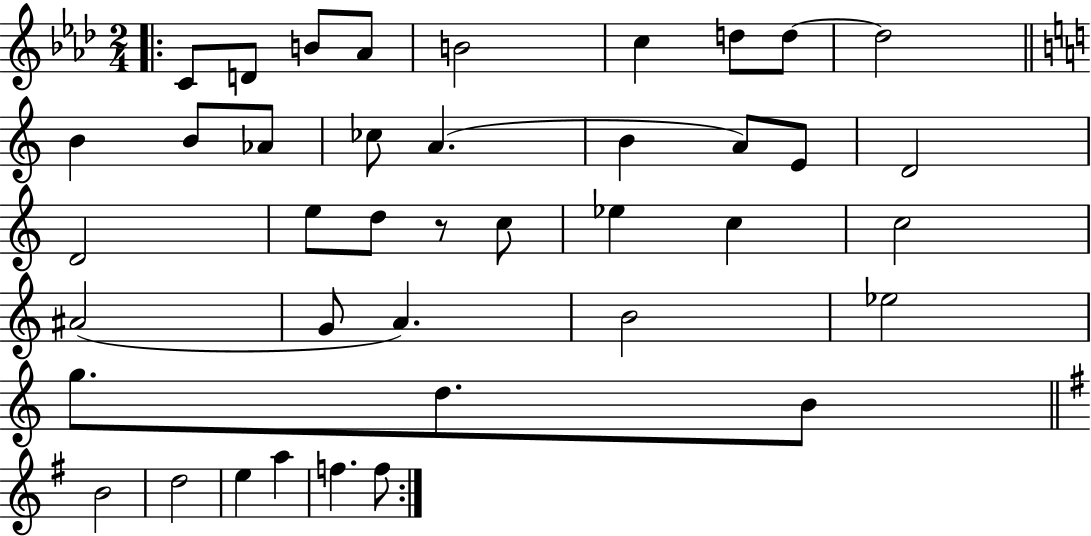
{
  \clef treble
  \numericTimeSignature
  \time 2/4
  \key aes \major
  \repeat volta 2 { \bar ".|:" c'8 d'8 b'8 aes'8 | b'2 | c''4 d''8 d''8~ | d''2 | \break \bar "||" \break \key a \minor b'4 b'8 aes'8 | ces''8 a'4.( | b'4 a'8) e'8 | d'2 | \break d'2 | e''8 d''8 r8 c''8 | ees''4 c''4 | c''2 | \break ais'2( | g'8 a'4.) | b'2 | ees''2 | \break g''8. d''8. b'8 | \bar "||" \break \key g \major b'2 | d''2 | e''4 a''4 | f''4. f''8 | \break }
}